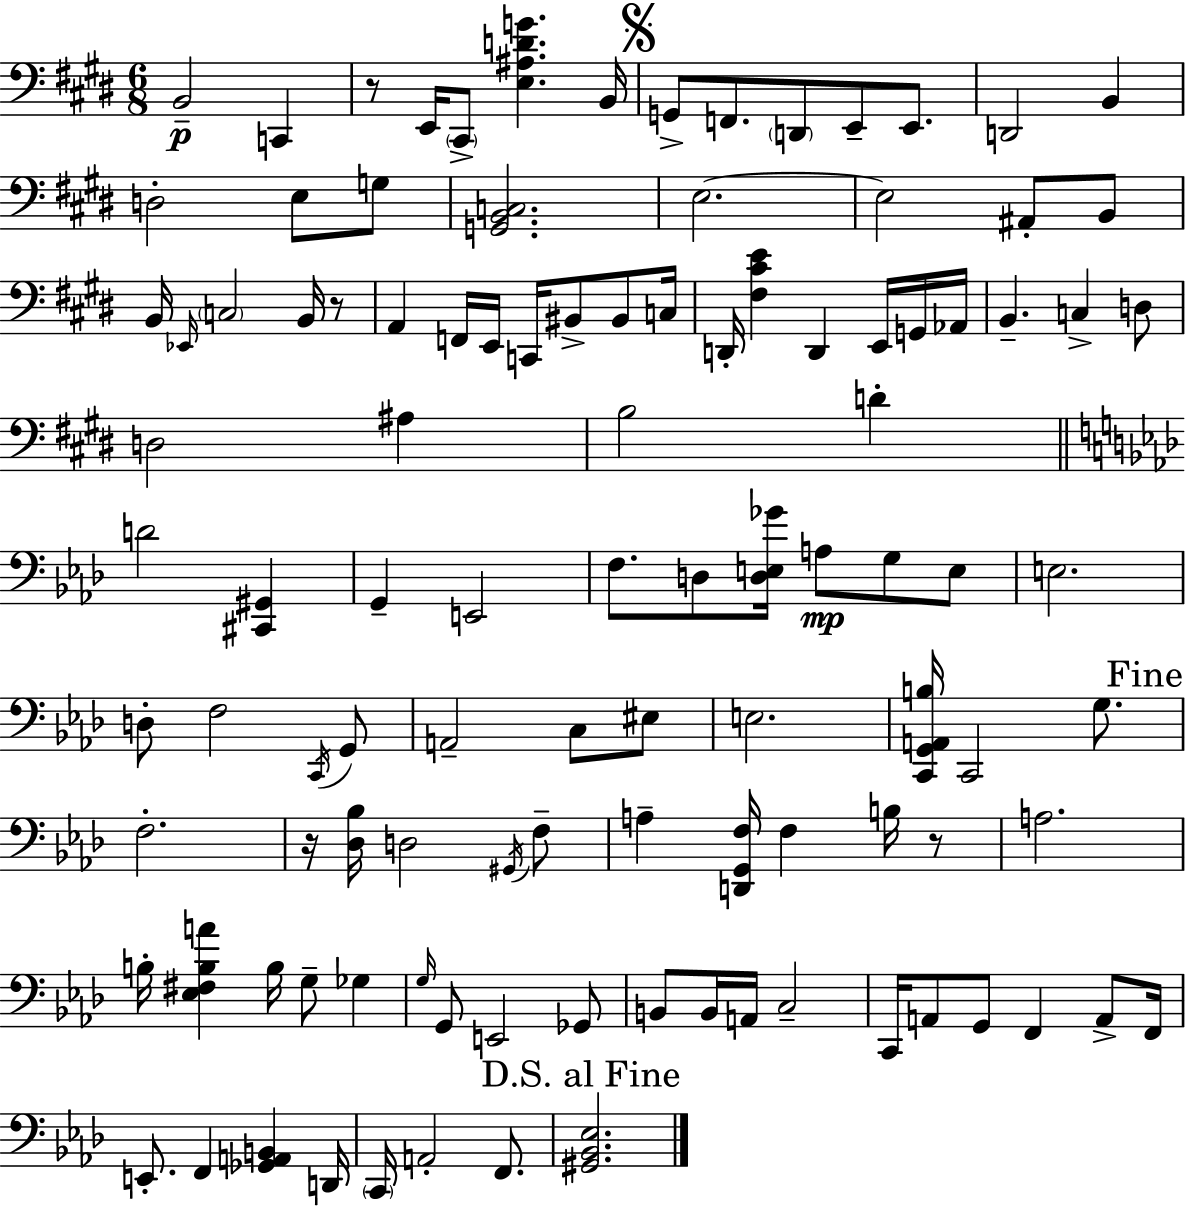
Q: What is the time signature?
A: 6/8